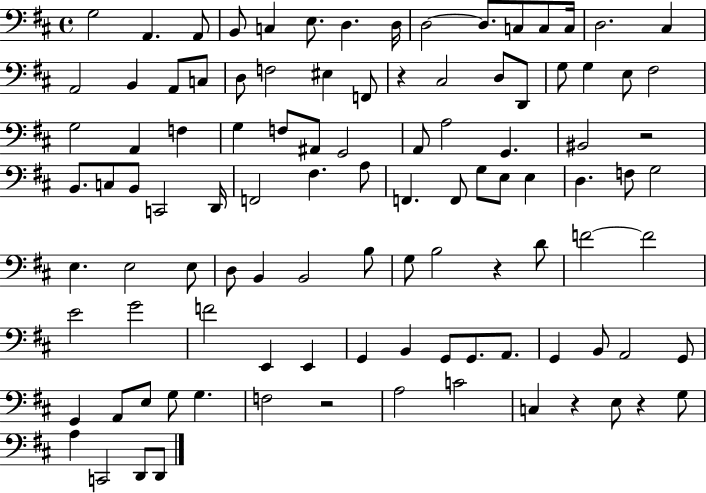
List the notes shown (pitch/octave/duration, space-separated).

G3/h A2/q. A2/e B2/e C3/q E3/e. D3/q. D3/s D3/h D3/e. C3/e C3/e C3/s D3/h. C#3/q A2/h B2/q A2/e C3/e D3/e F3/h E#3/q F2/e R/q C#3/h D3/e D2/e G3/e G3/q E3/e F#3/h G3/h A2/q F3/q G3/q F3/e A#2/e G2/h A2/e A3/h G2/q. B#2/h R/h B2/e. C3/e B2/e C2/h D2/s F2/h F#3/q. A3/e F2/q. F2/e G3/e E3/e E3/q D3/q. F3/e G3/h E3/q. E3/h E3/e D3/e B2/q B2/h B3/e G3/e B3/h R/q D4/e F4/h F4/h E4/h G4/h F4/h E2/q E2/q G2/q B2/q G2/e G2/e. A2/e. G2/q B2/e A2/h G2/e G2/q A2/e E3/e G3/e G3/q. F3/h R/h A3/h C4/h C3/q R/q E3/e R/q G3/e A3/q C2/h D2/e D2/e